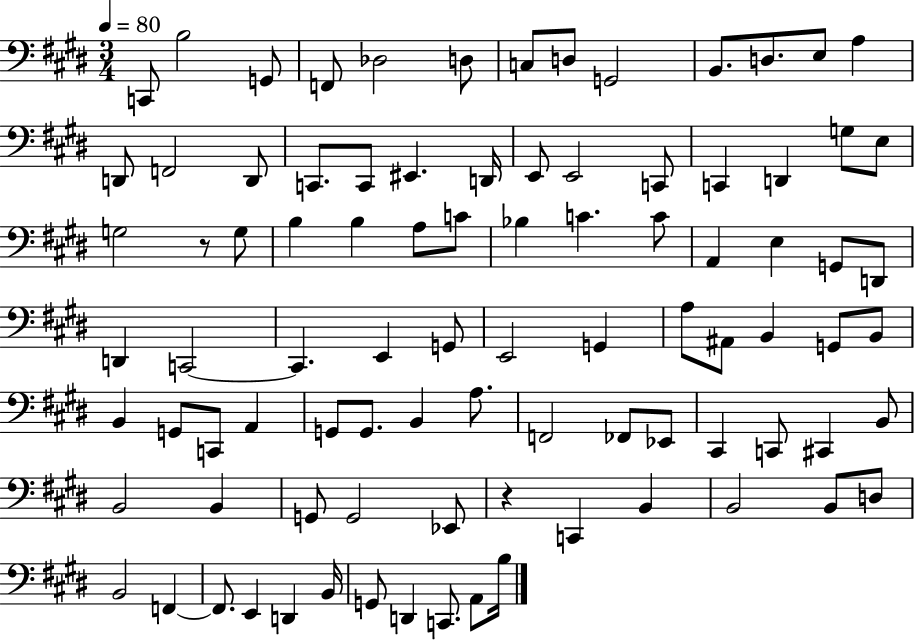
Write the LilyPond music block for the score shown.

{
  \clef bass
  \numericTimeSignature
  \time 3/4
  \key e \major
  \tempo 4 = 80
  c,8 b2 g,8 | f,8 des2 d8 | c8 d8 g,2 | b,8. d8. e8 a4 | \break d,8 f,2 d,8 | c,8. c,8 eis,4. d,16 | e,8 e,2 c,8 | c,4 d,4 g8 e8 | \break g2 r8 g8 | b4 b4 a8 c'8 | bes4 c'4. c'8 | a,4 e4 g,8 d,8 | \break d,4 c,2~ | c,4. e,4 g,8 | e,2 g,4 | a8 ais,8 b,4 g,8 b,8 | \break b,4 g,8 c,8 a,4 | g,8 g,8. b,4 a8. | f,2 fes,8 ees,8 | cis,4 c,8 cis,4 b,8 | \break b,2 b,4 | g,8 g,2 ees,8 | r4 c,4 b,4 | b,2 b,8 d8 | \break b,2 f,4~ | f,8. e,4 d,4 b,16 | g,8 d,4 c,8. a,8 b16 | \bar "|."
}